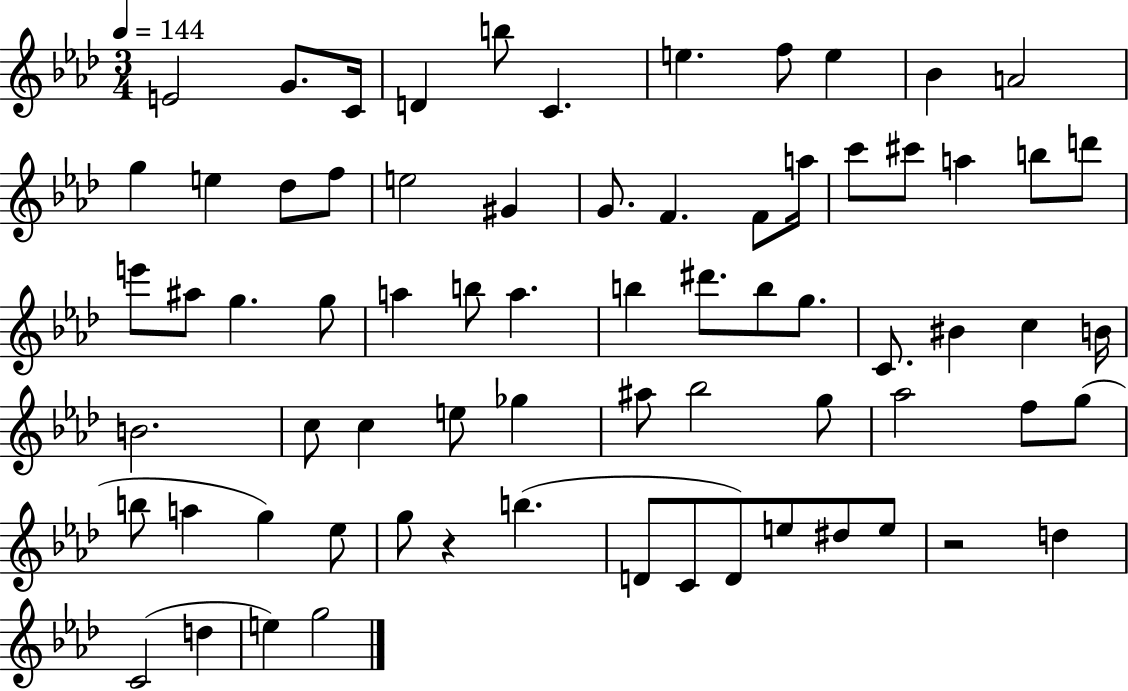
E4/h G4/e. C4/s D4/q B5/e C4/q. E5/q. F5/e E5/q Bb4/q A4/h G5/q E5/q Db5/e F5/e E5/h G#4/q G4/e. F4/q. F4/e A5/s C6/e C#6/e A5/q B5/e D6/e E6/e A#5/e G5/q. G5/e A5/q B5/e A5/q. B5/q D#6/e. B5/e G5/e. C4/e. B#4/q C5/q B4/s B4/h. C5/e C5/q E5/e Gb5/q A#5/e Bb5/h G5/e Ab5/h F5/e G5/e B5/e A5/q G5/q Eb5/e G5/e R/q B5/q. D4/e C4/e D4/e E5/e D#5/e E5/e R/h D5/q C4/h D5/q E5/q G5/h